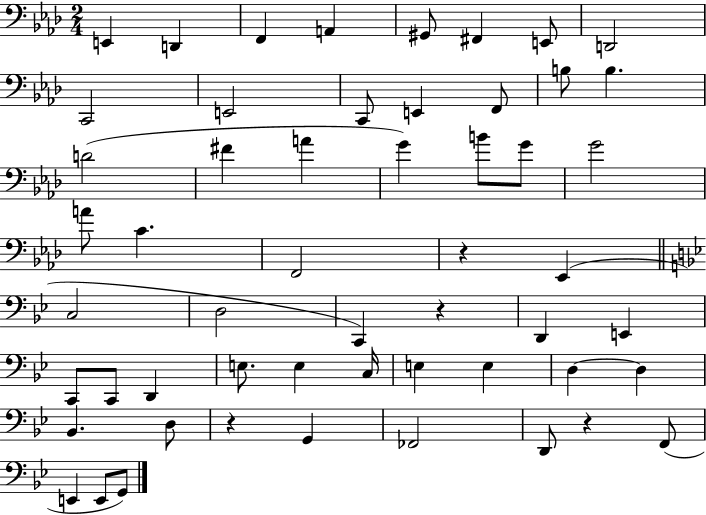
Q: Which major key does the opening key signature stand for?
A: Ab major